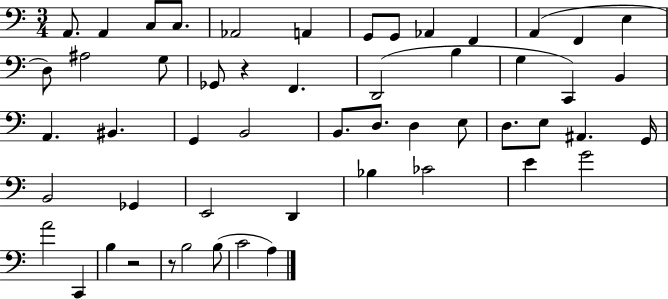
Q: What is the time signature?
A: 3/4